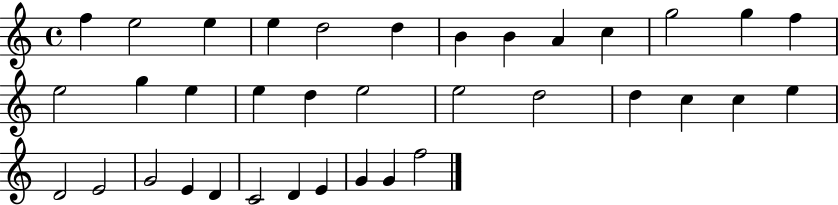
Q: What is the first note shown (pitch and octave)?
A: F5